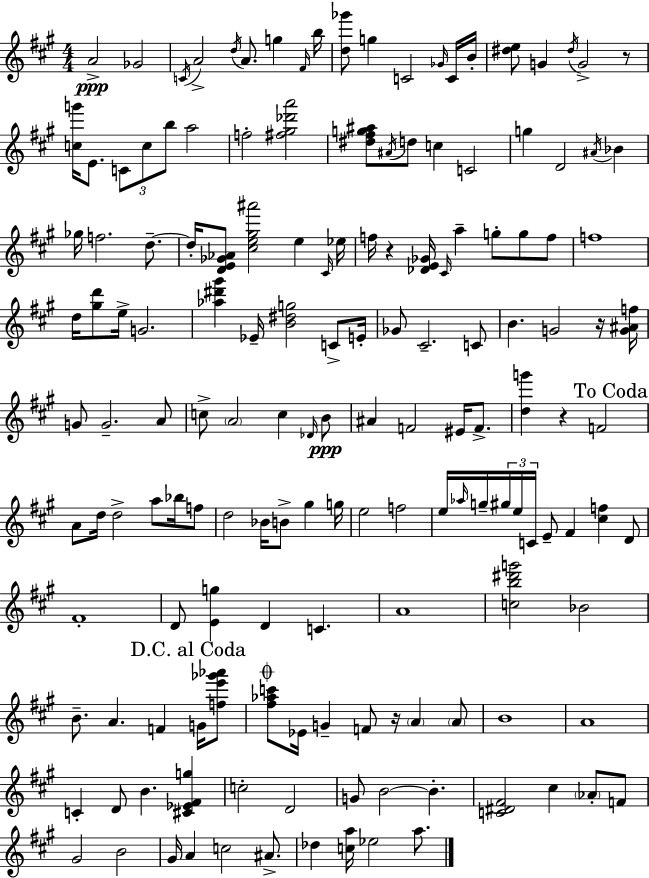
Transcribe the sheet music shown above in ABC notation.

X:1
T:
M:4/4
L:1/8
K:A
!ppp!!accent!A4 _G4 | {/=C/2} !accent!A4 {/d/2} A3/2 =g2 {F/2} b/2 | [d_g'] =g2 =C4 {_G/2} =C/2 .B/2 | [^de] =G2 {/^d/2} !accent!=G4 z |
[=c=g']/2 E3/2 (3=C =c b a4 | .=f4 [^fg_d'a']4 | [^df=g^a] {/^A/2} =d =c2 =C4 | =g2 D4 {/^A/2} _B2 |
_g/2 =f6 !tenuto!d3/2- | .d/2 [DE_G_A] [ce^g^a']4 e2 {C/2} _e/2 | =f/2 z2 [_DE_G]/2 {C/2} !tenuto!a2 .=g =g =f | =f8 |
d/2 [gd'] !accent!e/2 =G6 | [_a^d'g']2 !tenuto!_E/2 [B^d=g]4 !accent!=C .=E/2 | _G !tenuto!C6 =C | B3 =G4 z/2 [=G^A=f]/2 |
=G !tenuto!=G6 A | !accent!=c A4 =c2 {_D/2} !ppp!B | ^A2 =F4 ^E/2 !accent!=F3/2 | [d=g']2 z2 =F4 "^To Coda"|
A d/2 !accent!d4 a _b/2 =f | d4 _B/2 !accent!=B g2 =g/2 | e4 =f4 | e/2 {_a/2} !tenuto!=g/2 (3^g/2 e/2 =C/2 !tenuto!E F2 [^c=f]2 D |
.F8 | D [E=g]2 D2 =C3 | A8 | [=cb^d'=g']4 _B4 |
!tenuto!B3/2 A3 =F2 =G/2 [=fe'_g'_a'] "^D.C. al Coda"| !coda![f_a=c'] _E/2 !tenuto!=G2 =F z/2 =A2 =A | B8 | A8 |
.=C2 D B3 [^C_EF=g]2 | .=c4 D4 | =G B4- .B3 | [=C^DF]4 ^c2 ._A =F |
G4 B4 | G/2 A2 =c4 !accent!^A3/2 | _d2 [=ca]/2 _e4 a3/2 |]